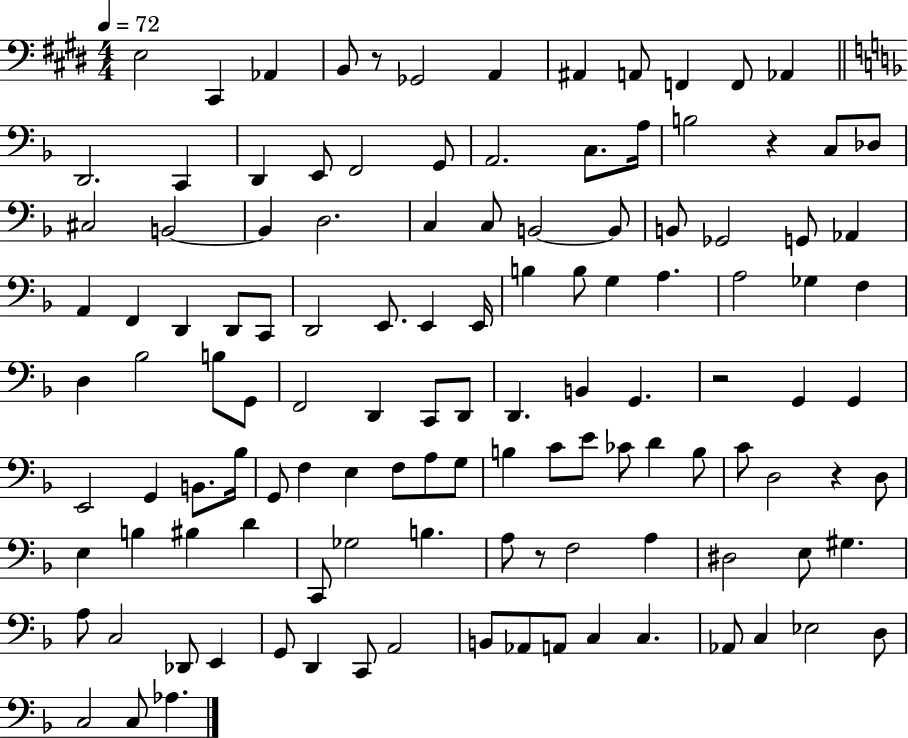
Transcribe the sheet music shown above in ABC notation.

X:1
T:
M:4/4
L:1/8
Q:1/4=72
K:E clef=bass
E,4 C,,2 _A,,2 | B,, z _G,,4 A,,2 | ^A,,2 =A,, =F,,2 =F,, _A,,2 ||
K:Dm clef=bass
D,,6 C,,2 | D,,2 E,, F,,4 G,, | A,,6 C,3/2 A,/2 | =B,4 z2 C, _D, |
^C,4 =B,,4- | =B,,2 D,6 | C,2 C, =B,,4- =B,, | =B,, _G,,4 =G,, _A,,2 |
A,,2 F,,2 D,,2 D,, C,, | D,,4 E,,3/2 E,,2 E,,/2 | =B,2 =B, G,2 A,3 | A,4 _G,2 F,2 |
D,2 B,4 =B, G,, | F,,4 D,,2 C,, D,, | D,,3 =B,,2 G,,3 | z4 G,,2 G,,2 |
E,,4 G,,2 =B,,3/2 _B,/2 | G,, F,2 E,2 F, A, G, | =B,2 C E _C D2 =B, | C D,4 z2 D, |
E,2 =B,2 ^B,2 D2 | C,, _G,4 =B,3 | A, z F,4 A,2 | ^D,4 E, ^G,3 |
A, C,4 _D,, E,,2 | G,, D,,2 C,, A,,4 | =B,, _A,, =A,, C,2 C,3 | _A,, C,2 _E,4 D, |
C,4 C, _A,3 |]